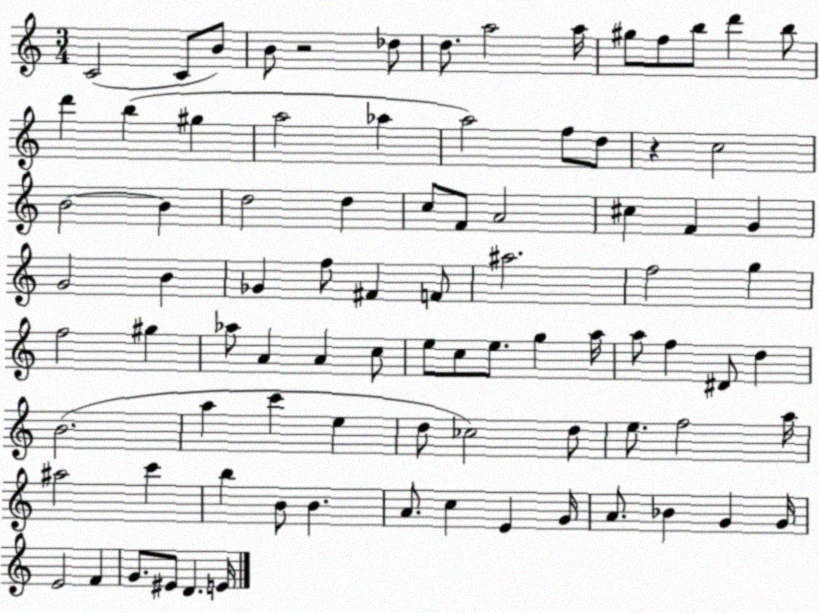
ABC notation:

X:1
T:
M:3/4
L:1/8
K:C
(C4 C B) | B z4 _d | d3/2 a4 a/2 | ^g f b d'2 b |
d'2 (b2 ^g2 | a4 _a2 | a4) f d | z2 c4 |
B4- B2 | d4 d2 | c F A4 | ^c2 F2 G2 |
G4 B2 | _G2 f ^F2 =F | ^a6 | f4 g2 |
f4 ^g2 | _a =A2 =A2 c | e c e3/2 g2 a/2 | a f2 ^D =d2 |
(B6 | a2 c'2 e2 | d _c4) d | e3/2 f4 a/2 |
^a4 c'2 | b2 B B3 | A3/2 c2 E2 G/2 | A3/2 _B2 G2 G/2 |
E4 F2 | G3/2 ^E D3 =E/2 |]